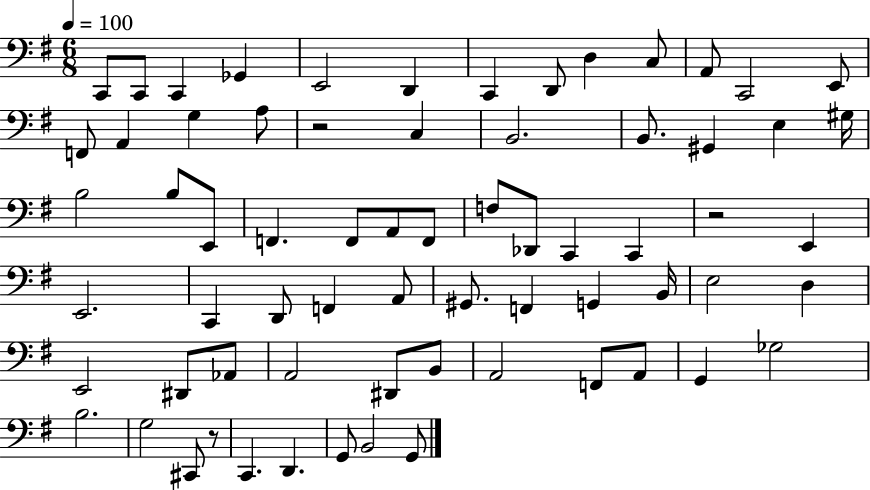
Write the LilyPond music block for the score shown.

{
  \clef bass
  \numericTimeSignature
  \time 6/8
  \key g \major
  \tempo 4 = 100
  c,8 c,8 c,4 ges,4 | e,2 d,4 | c,4 d,8 d4 c8 | a,8 c,2 e,8 | \break f,8 a,4 g4 a8 | r2 c4 | b,2. | b,8. gis,4 e4 gis16 | \break b2 b8 e,8 | f,4. f,8 a,8 f,8 | f8 des,8 c,4 c,4 | r2 e,4 | \break e,2. | c,4 d,8 f,4 a,8 | gis,8. f,4 g,4 b,16 | e2 d4 | \break e,2 dis,8 aes,8 | a,2 dis,8 b,8 | a,2 f,8 a,8 | g,4 ges2 | \break b2. | g2 cis,8 r8 | c,4. d,4. | g,8 b,2 g,8 | \break \bar "|."
}